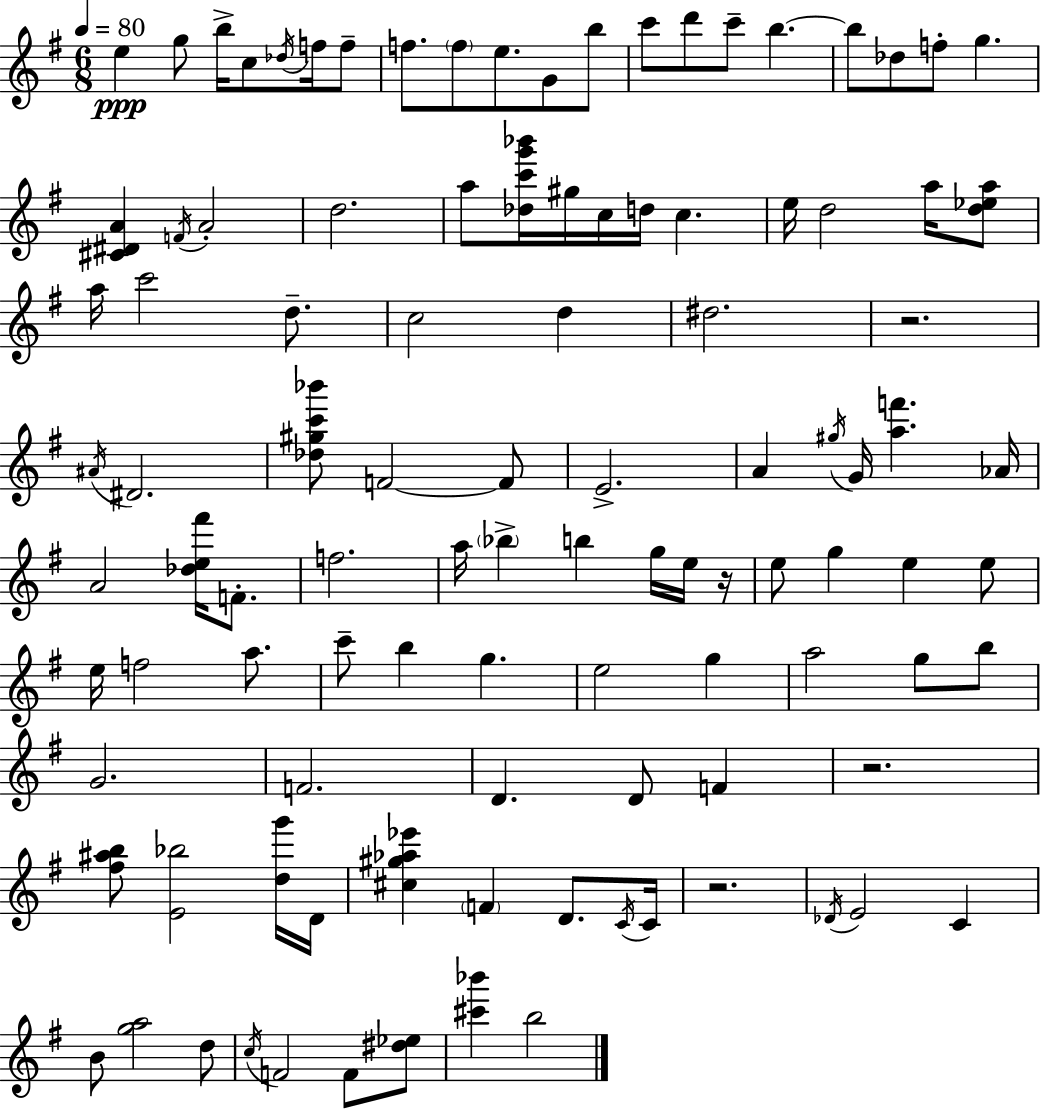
E5/q G5/e B5/s C5/e {Db5/s} F5/s F5/e F5/e. F5/e E5/e. G4/e B5/e C6/e D6/e C6/e B5/q. B5/e Db5/e F5/e G5/q. [C#4,D#4,A4]/q {F4/s} A4/h D5/h. A5/e [Db5,C6,G6,Bb6]/s G#5/s C5/s D5/s C5/q. E5/s D5/h A5/s [D5,Eb5,A5]/e A5/s C6/h D5/e. C5/h D5/q D#5/h. R/h. {A#4/s} D#4/h. [Db5,G#5,C6,Bb6]/e F4/h F4/e E4/h. A4/q {G#5/s} G4/s [A5,F6]/q. Ab4/s A4/h [Db5,E5,F#6]/s F4/e. F5/h. A5/s Bb5/q B5/q G5/s E5/s R/s E5/e G5/q E5/q E5/e E5/s F5/h A5/e. C6/e B5/q G5/q. E5/h G5/q A5/h G5/e B5/e G4/h. F4/h. D4/q. D4/e F4/q R/h. [F#5,A#5,B5]/e [E4,Bb5]/h [D5,G6]/s D4/s [C#5,G#5,Ab5,Eb6]/q F4/q D4/e. {C4/s} C4/s R/h. {Db4/s} E4/h C4/q B4/e [G5,A5]/h D5/e {C5/s} F4/h F4/e [D#5,Eb5]/e [C#6,Bb6]/q B5/h